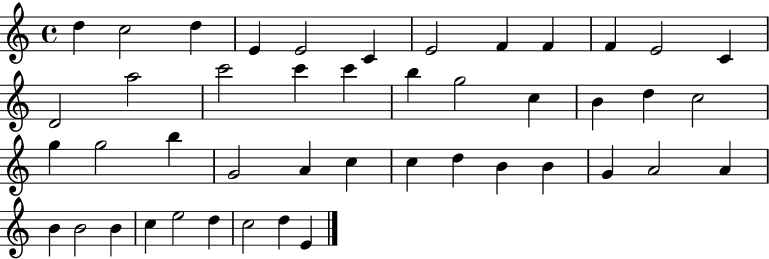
{
  \clef treble
  \time 4/4
  \defaultTimeSignature
  \key c \major
  d''4 c''2 d''4 | e'4 e'2 c'4 | e'2 f'4 f'4 | f'4 e'2 c'4 | \break d'2 a''2 | c'''2 c'''4 c'''4 | b''4 g''2 c''4 | b'4 d''4 c''2 | \break g''4 g''2 b''4 | g'2 a'4 c''4 | c''4 d''4 b'4 b'4 | g'4 a'2 a'4 | \break b'4 b'2 b'4 | c''4 e''2 d''4 | c''2 d''4 e'4 | \bar "|."
}